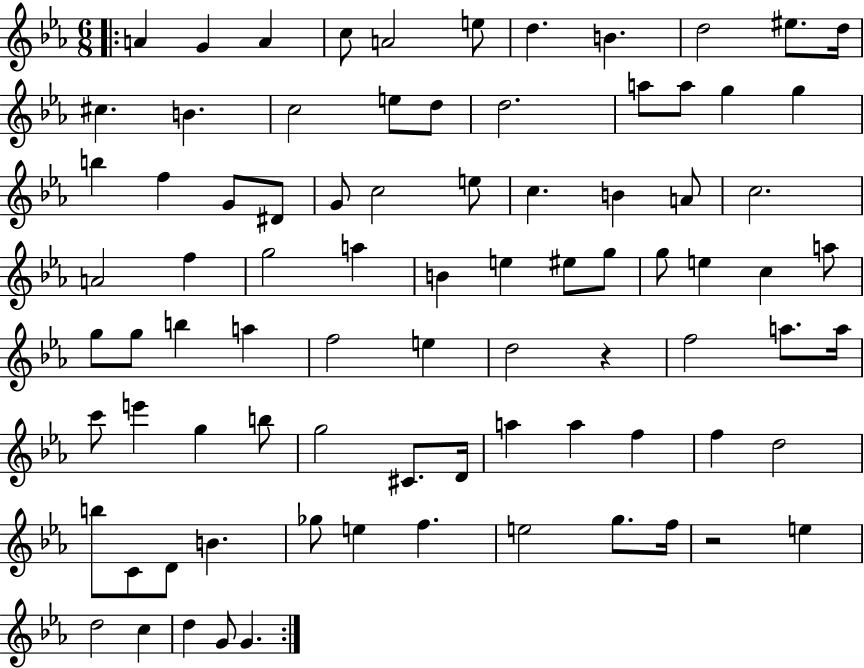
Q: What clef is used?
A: treble